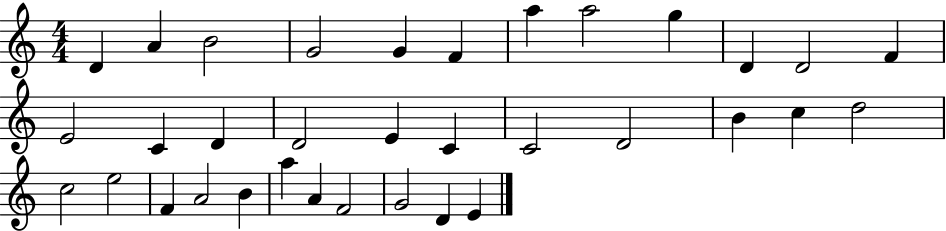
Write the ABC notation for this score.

X:1
T:
M:4/4
L:1/8
K:C
D2 A2 B4 | G4 G2 F2 | a2 a4 g2 | D2 D4 F2 |
E4 C2 D2 | D4 E2 C2 | C4 D4 | B2 c2 d4 |
c4 e4 | F2 A4 B2 | a2 A2 F4 | G4 D2 E2 |]